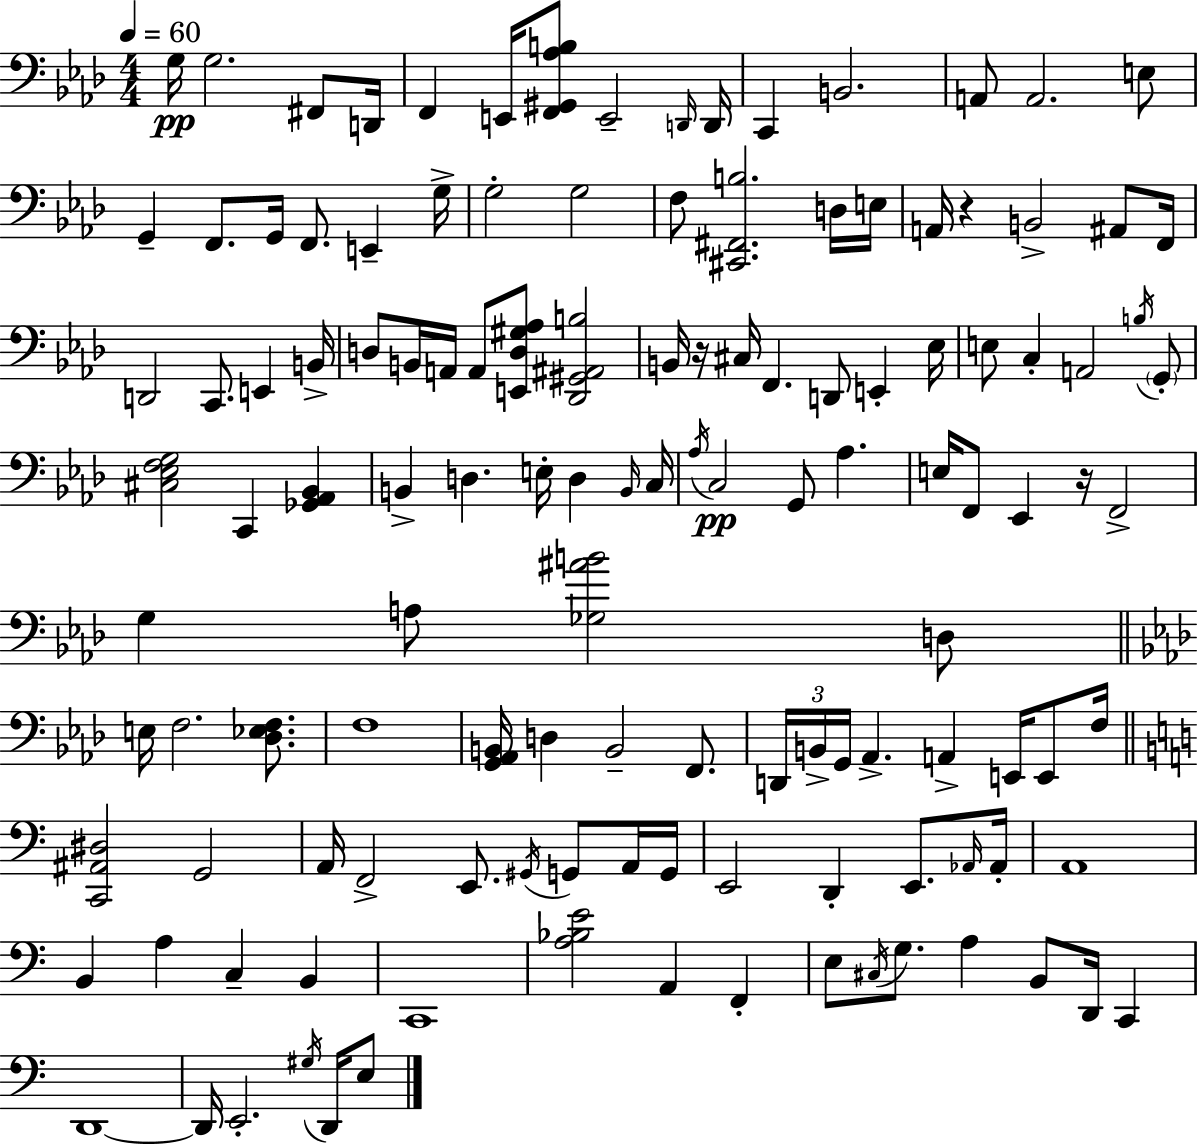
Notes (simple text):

G3/s G3/h. F#2/e D2/s F2/q E2/s [F2,G#2,Ab3,B3]/e E2/h {D2/s} D2/s C2/q B2/h. A2/e A2/h. E3/e G2/q F2/e. G2/s F2/e. E2/q G3/s G3/h G3/h F3/e [C#2,F#2,B3]/h. D3/s E3/s A2/s R/q B2/h A#2/e F2/s D2/h C2/e. E2/q B2/s D3/e B2/s A2/s A2/e [E2,D3,G#3,Ab3]/e [Db2,G#2,A#2,B3]/h B2/s R/s C#3/s F2/q. D2/e E2/q Eb3/s E3/e C3/q A2/h {B3/s} G2/e [C#3,Eb3,F3,G3]/h C2/q [Gb2,Ab2,Bb2]/q B2/q D3/q. E3/s D3/q {B2/s} C3/s {Ab3/s} C3/h G2/e Ab3/q. E3/s F2/e Eb2/q R/s F2/h G3/q A3/e [Gb3,A#4,B4]/h D3/e E3/s F3/h. [Db3,Eb3,F3]/e. F3/w [G2,Ab2,B2]/s D3/q B2/h F2/e. 3(D2/s B2/s G2/s) Ab2/q. A2/q E2/s E2/e F3/s [C2,A#2,D#3]/h G2/h A2/s F2/h E2/e. {G#2/s} G2/e A2/s G2/s E2/h D2/q E2/e. {Ab2/s} Ab2/s A2/w B2/q A3/q C3/q B2/q C2/w [A3,Bb3,E4]/h A2/q F2/q E3/e {C#3/s} G3/e. A3/q B2/e D2/s C2/q D2/w D2/s E2/h. {G#3/s} D2/s E3/e